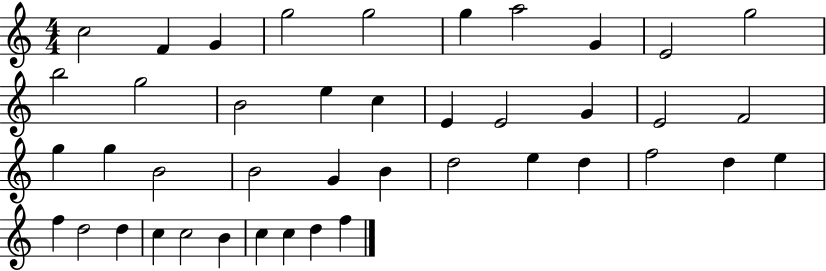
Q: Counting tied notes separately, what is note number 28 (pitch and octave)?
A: E5